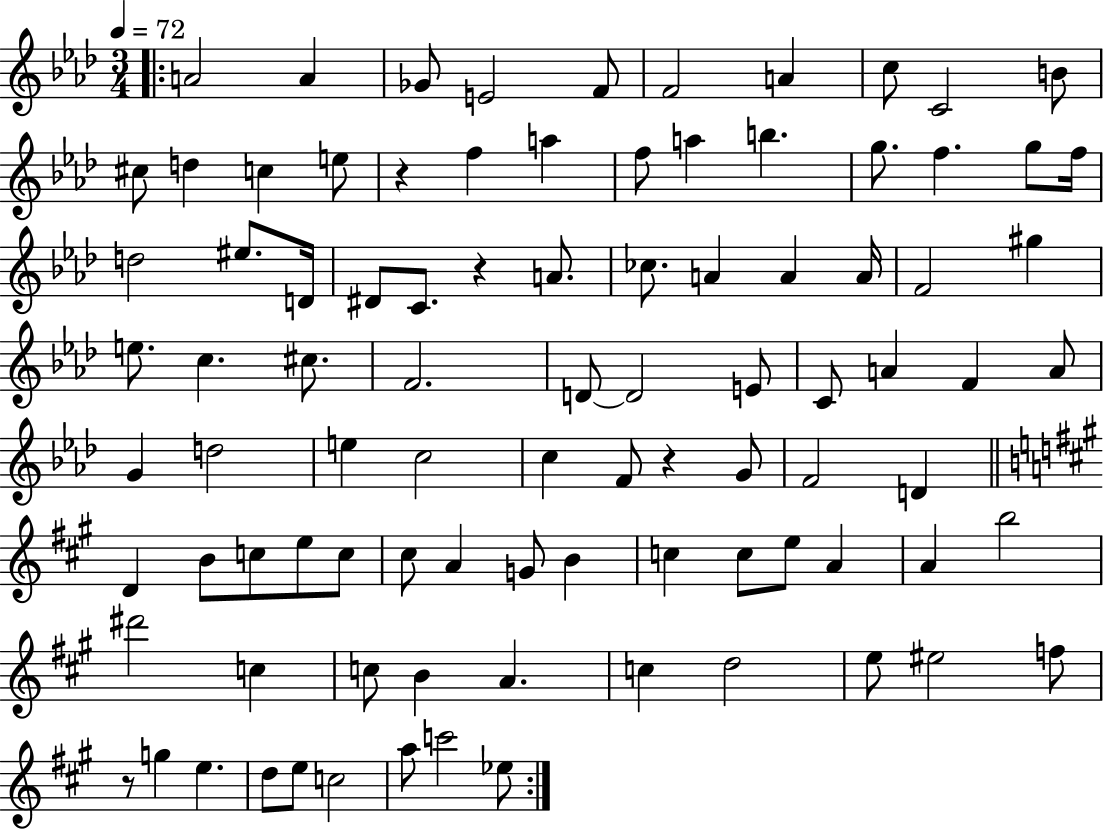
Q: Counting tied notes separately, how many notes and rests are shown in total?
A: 92